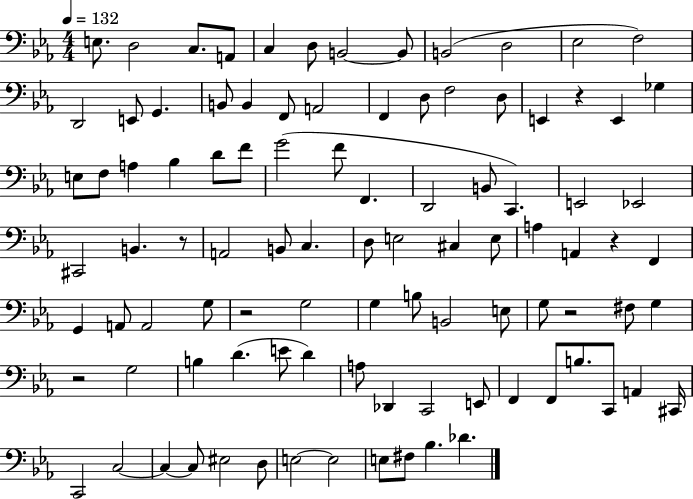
{
  \clef bass
  \numericTimeSignature
  \time 4/4
  \key ees \major
  \tempo 4 = 132
  e8. d2 c8. a,8 | c4 d8 b,2~ b,8 | b,2( d2 | ees2 f2) | \break d,2 e,8 g,4. | b,8 b,4 f,8 a,2 | f,4 d8 f2 d8 | e,4 r4 e,4 ges4 | \break e8 f8 a4 bes4 d'8 f'8 | g'2( f'8 f,4. | d,2 b,8 c,4.) | e,2 ees,2 | \break cis,2 b,4. r8 | a,2 b,8 c4. | d8 e2 cis4 e8 | a4 a,4 r4 f,4 | \break g,4 a,8 a,2 g8 | r2 g2 | g4 b8 b,2 e8 | g8 r2 fis8 g4 | \break r2 g2 | b4 d'4.( e'8 d'4) | a8 des,4 c,2 e,8 | f,4 f,8 b8. c,8 a,4 cis,16 | \break c,2 c2~ | c4~ c8 eis2 d8 | e2~ e2 | e8 fis8 bes4. des'4. | \break \bar "|."
}